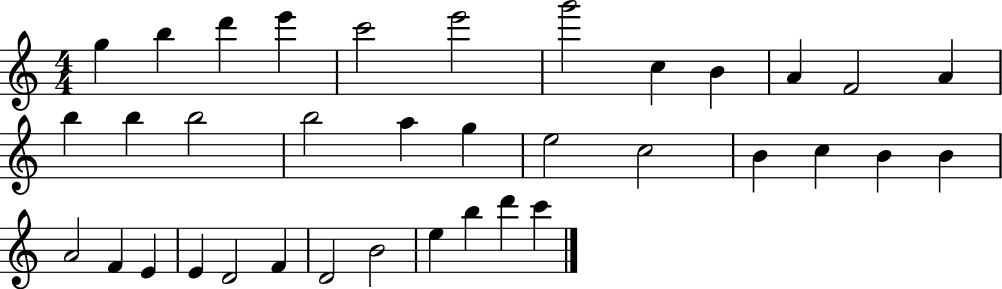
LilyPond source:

{
  \clef treble
  \numericTimeSignature
  \time 4/4
  \key c \major
  g''4 b''4 d'''4 e'''4 | c'''2 e'''2 | g'''2 c''4 b'4 | a'4 f'2 a'4 | \break b''4 b''4 b''2 | b''2 a''4 g''4 | e''2 c''2 | b'4 c''4 b'4 b'4 | \break a'2 f'4 e'4 | e'4 d'2 f'4 | d'2 b'2 | e''4 b''4 d'''4 c'''4 | \break \bar "|."
}